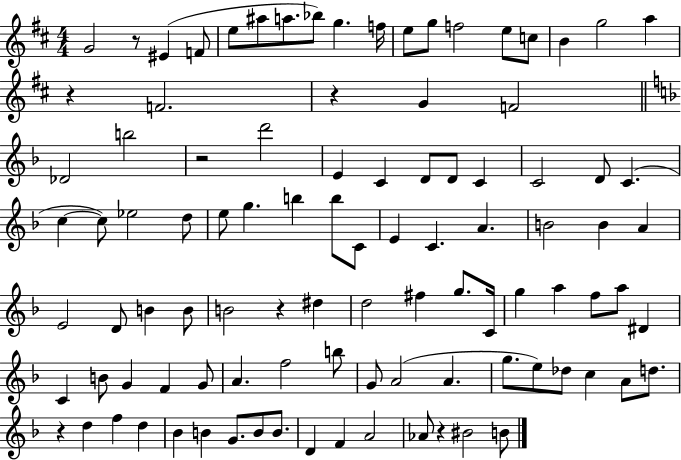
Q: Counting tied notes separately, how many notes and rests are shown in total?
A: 99